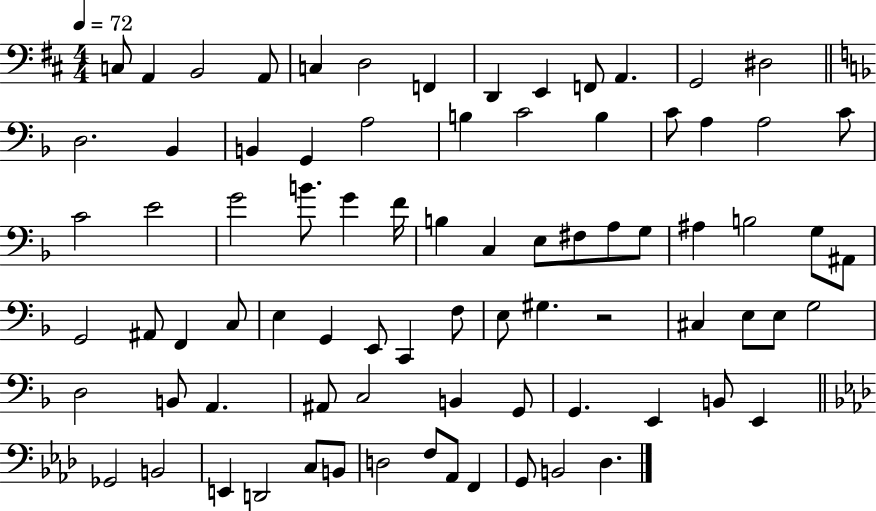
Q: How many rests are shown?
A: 1